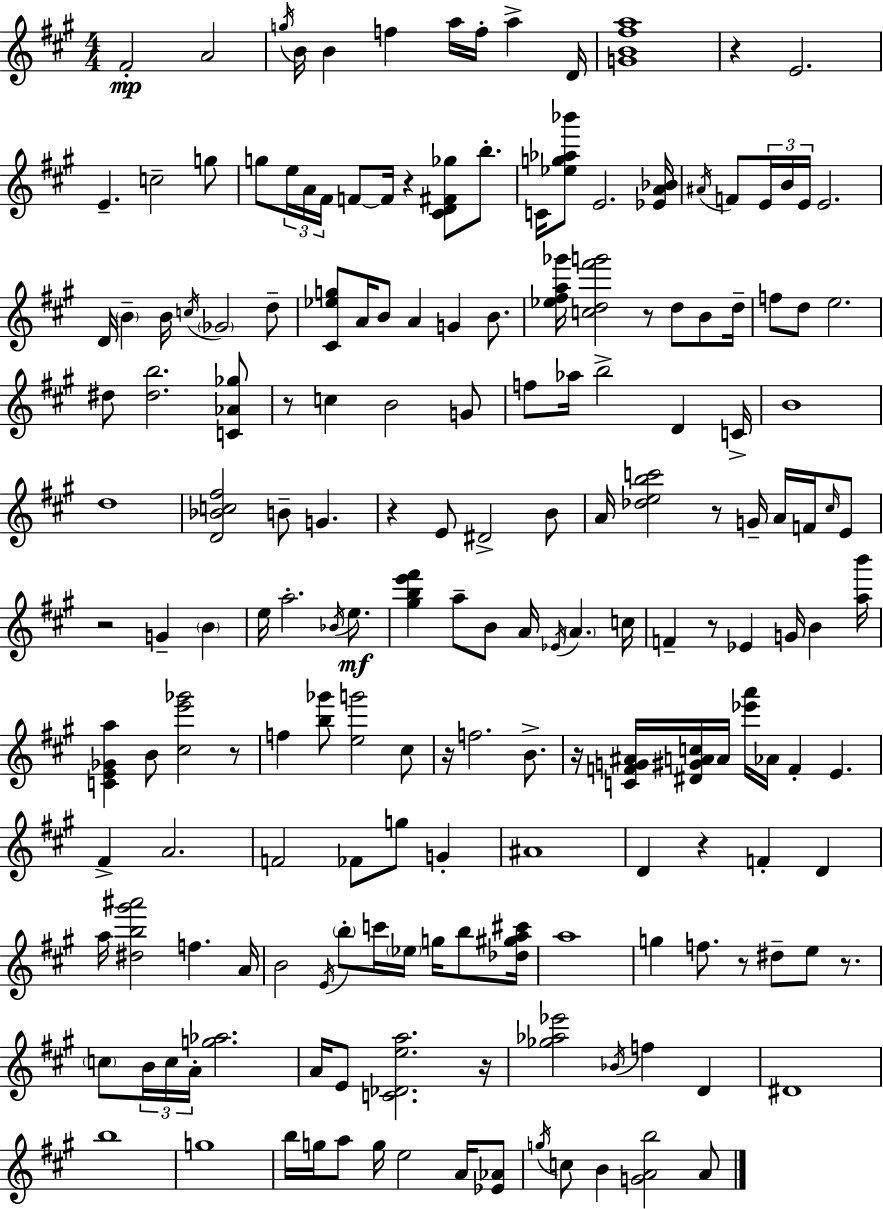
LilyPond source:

{
  \clef treble
  \numericTimeSignature
  \time 4/4
  \key a \major
  fis'2-.\mp a'2 | \acciaccatura { g''16 } b'16 b'4 f''4 a''16 f''16-. a''4-> d'16 | <g' b' fis'' a''>1 | r4 e'2. | \break e'4.-- c''2-- g''8 | g''8 \tuplet 3/2 { e''16 a'16 fis'16 } f'8~ f'16 r4 <cis' d' fis' ges''>8 b''8.-. | c'16 <ees'' g'' aes'' bes'''>8 e'2. <ees' a' bes'>16 | \acciaccatura { ais'16 } f'8 \tuplet 3/2 { e'16 b'16 e'16 } e'2. | \break d'16 \parenthesize b'4-- b'16 \acciaccatura { c''16 } \parenthesize ges'2 d''8-- | <cis' ees'' g''>8 a'16 b'8 a'4 g'4 b'8. | <ees'' fis'' a'' ges'''>16 <c'' d'' fis''' g'''>2 r8 d''8 b'8 d''16-- | f''8 d''8 e''2. | \break dis''8 <dis'' b''>2. <c' aes' ges''>8 | r8 c''4 b'2 g'8 | f''8 aes''16 b''2-> d'4 c'16-> | b'1 | \break d''1 | <d' bes' c'' fis''>2 b'8-- g'4. | r4 e'8 dis'2-> b'8 | a'16 <des'' e'' b'' c'''>2 r8 g'16-- a'16 f'16 \grace { cis''16 } e'8 | \break r2 g'4-- \parenthesize b'4 | e''16 a''2.-. \acciaccatura { bes'16 } e''8.\mf | <gis'' b'' e''' fis'''>4 a''8-- b'8 a'16 \acciaccatura { ees'16 } \parenthesize a'4. c''16 | f'4-- r8 ees'4 g'16 b'4 <a'' b'''>16 | \break <c' e' ges' a''>4 b'8 <cis'' e''' ges'''>2 r8 | f''4 <b'' ges'''>8 <e'' g'''>2 cis''8 | r16 f''2. b'8.-> | r16 <c' f' g' ais'>16 <dis' gis' a' c''>16 a'16 <ees''' a'''>16 aes'16 f'4-. e'4. | \break fis'4-> a'2. | f'2 fes'8 g''8 g'4-. | ais'1 | d'4 r4 f'4-. d'4 | \break a''16 <dis'' b'' gis''' ais'''>2 f''4. a'16 | b'2 \acciaccatura { e'16 } \parenthesize b''8-. c'''16 \parenthesize ees''16 g''16 b''8 <des'' gis'' a'' cis'''>16 | a''1 | g''4 f''8. r8 dis''8-- e''8 r8. | \break \parenthesize c''8 \tuplet 3/2 { b'16 c''16 a'16-. } <g'' aes''>2. | a'16 e'8 <c' des' e'' a''>2. r16 | <ges'' aes'' ees'''>2 \acciaccatura { bes'16 } f''4 d'4 | dis'1 | \break b''1 | g''1 | b''16 g''16 a''8 g''16 e''2 a'16 <ees' aes'>8 | \acciaccatura { g''16 } c''8 b'4 <g' a' b''>2 a'8 | \break \bar "|."
}